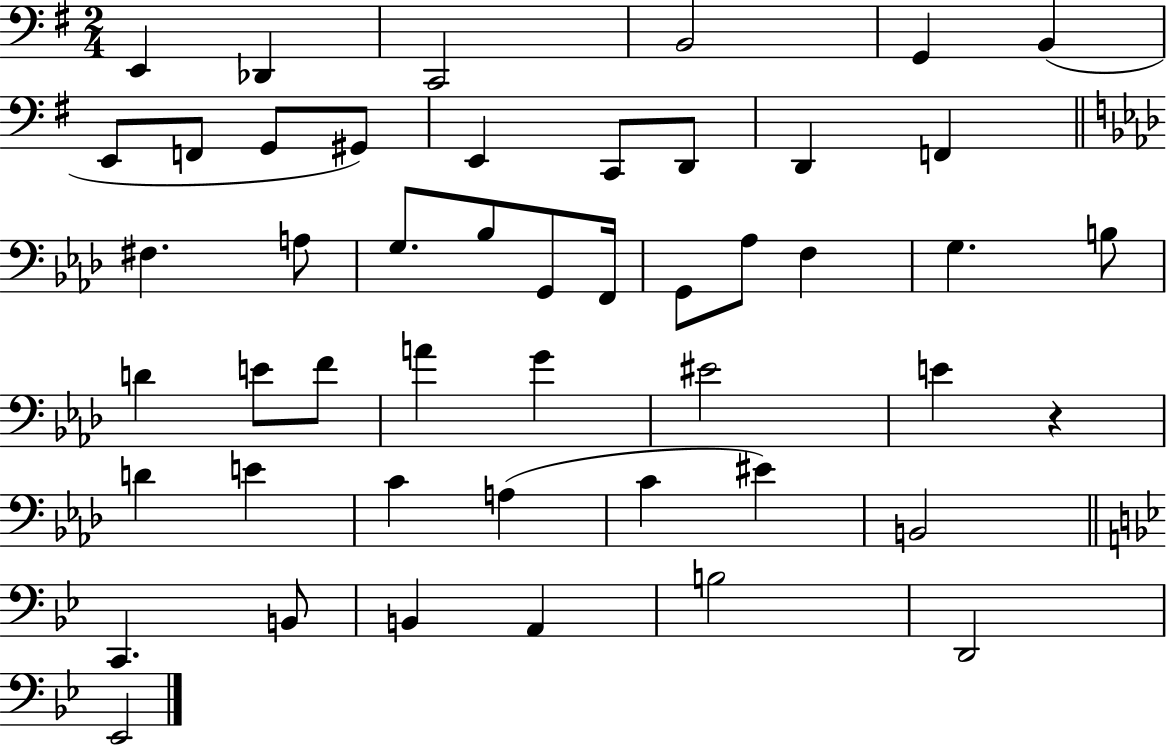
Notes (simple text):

E2/q Db2/q C2/h B2/h G2/q B2/q E2/e F2/e G2/e G#2/e E2/q C2/e D2/e D2/q F2/q F#3/q. A3/e G3/e. Bb3/e G2/e F2/s G2/e Ab3/e F3/q G3/q. B3/e D4/q E4/e F4/e A4/q G4/q E#4/h E4/q R/q D4/q E4/q C4/q A3/q C4/q E#4/q B2/h C2/q. B2/e B2/q A2/q B3/h D2/h Eb2/h